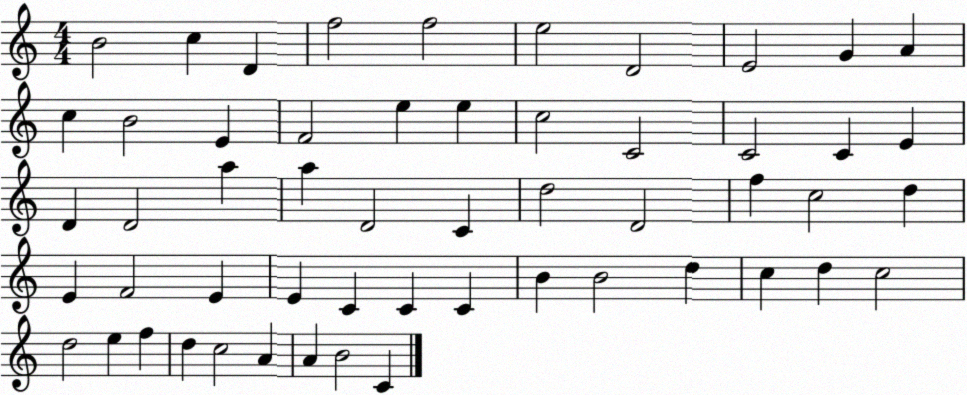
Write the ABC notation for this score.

X:1
T:
M:4/4
L:1/8
K:C
B4 c2 D2 | f4 f4 | e4 D4 | E4 G2 A2 |
c2 B4 E2 | F4 e2 e2 | c4 C4 | C4 C2 E2 |
D2 D4 a2 | a2 D4 C2 | d4 D4 | f2 c4 d2 |
E2 F4 E2 | E2 C2 C2 C2 | B2 B4 d2 | c2 d2 c4 |
d4 e2 f2 | d2 c4 A2 | A2 B4 C2 |]